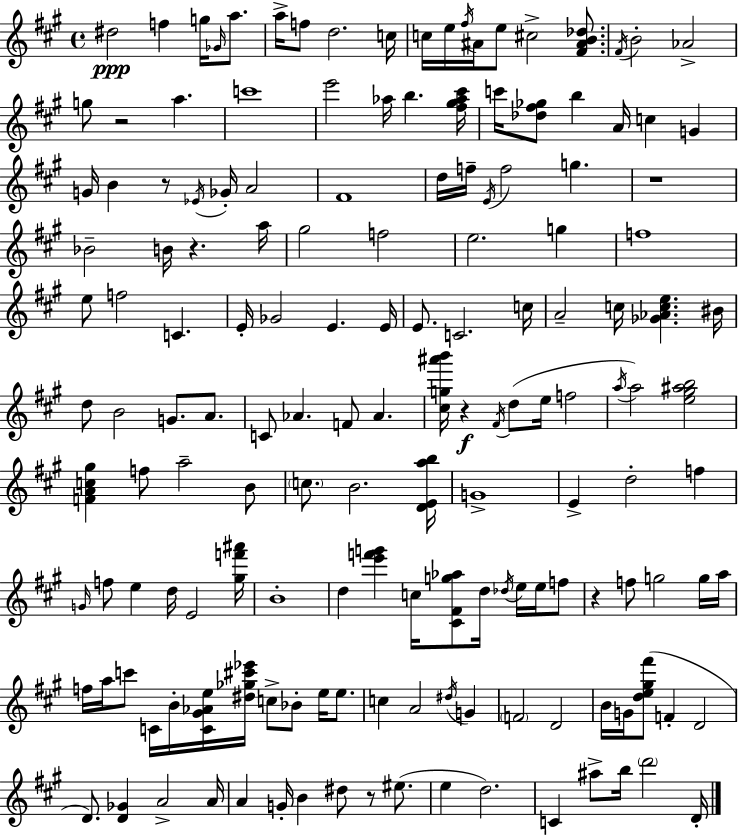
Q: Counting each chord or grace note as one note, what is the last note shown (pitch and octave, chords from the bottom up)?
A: D4